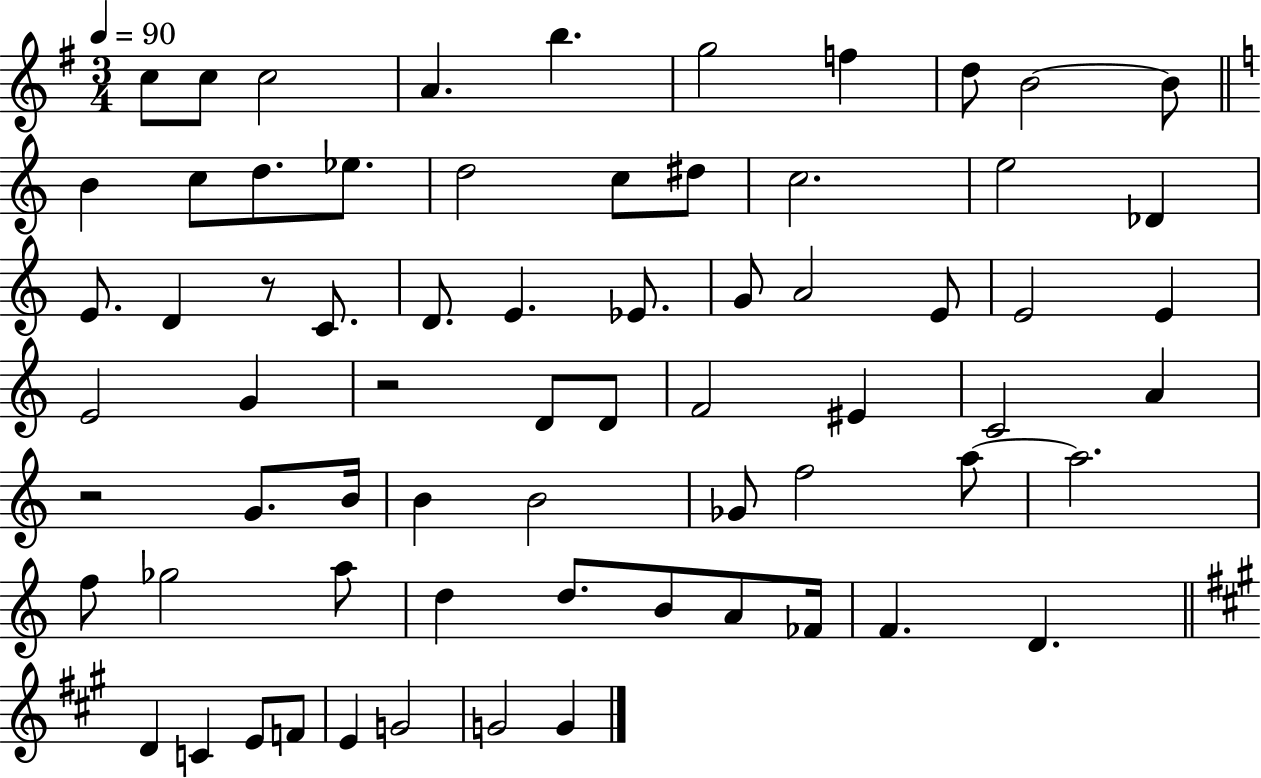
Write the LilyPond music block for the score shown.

{
  \clef treble
  \numericTimeSignature
  \time 3/4
  \key g \major
  \tempo 4 = 90
  c''8 c''8 c''2 | a'4. b''4. | g''2 f''4 | d''8 b'2~ b'8 | \break \bar "||" \break \key a \minor b'4 c''8 d''8. ees''8. | d''2 c''8 dis''8 | c''2. | e''2 des'4 | \break e'8. d'4 r8 c'8. | d'8. e'4. ees'8. | g'8 a'2 e'8 | e'2 e'4 | \break e'2 g'4 | r2 d'8 d'8 | f'2 eis'4 | c'2 a'4 | \break r2 g'8. b'16 | b'4 b'2 | ges'8 f''2 a''8~ | a''2. | \break f''8 ges''2 a''8 | d''4 d''8. b'8 a'8 fes'16 | f'4. d'4. | \bar "||" \break \key a \major d'4 c'4 e'8 f'8 | e'4 g'2 | g'2 g'4 | \bar "|."
}